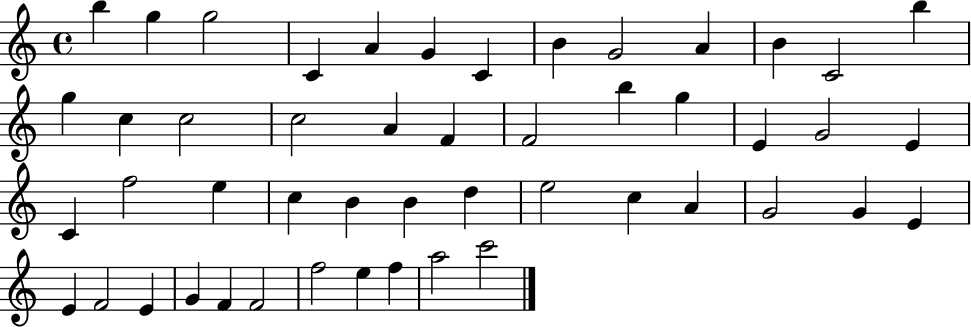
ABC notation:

X:1
T:
M:C
L:1/8
K:C
b2 g2 g4 | C2 A2 G2 C2 | B2 G4 A2 | B2 C4 b2 |
g2 c2 c4 | c4 A2 F2 | F4 b2 g2 | E2 G4 E2 |
C2 f4 e2 | c2 B2 B2 d2 | e4 c2 A2 | G4 G2 E2 |
E2 F4 E2 | G2 F2 F4 | f4 e2 f2 | a4 c'4 |]